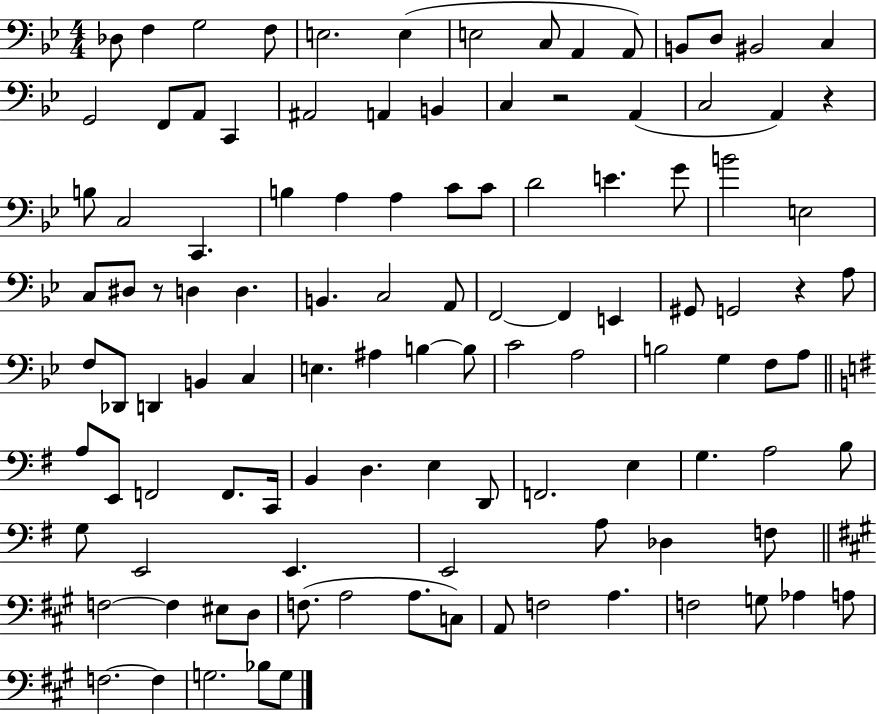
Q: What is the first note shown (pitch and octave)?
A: Db3